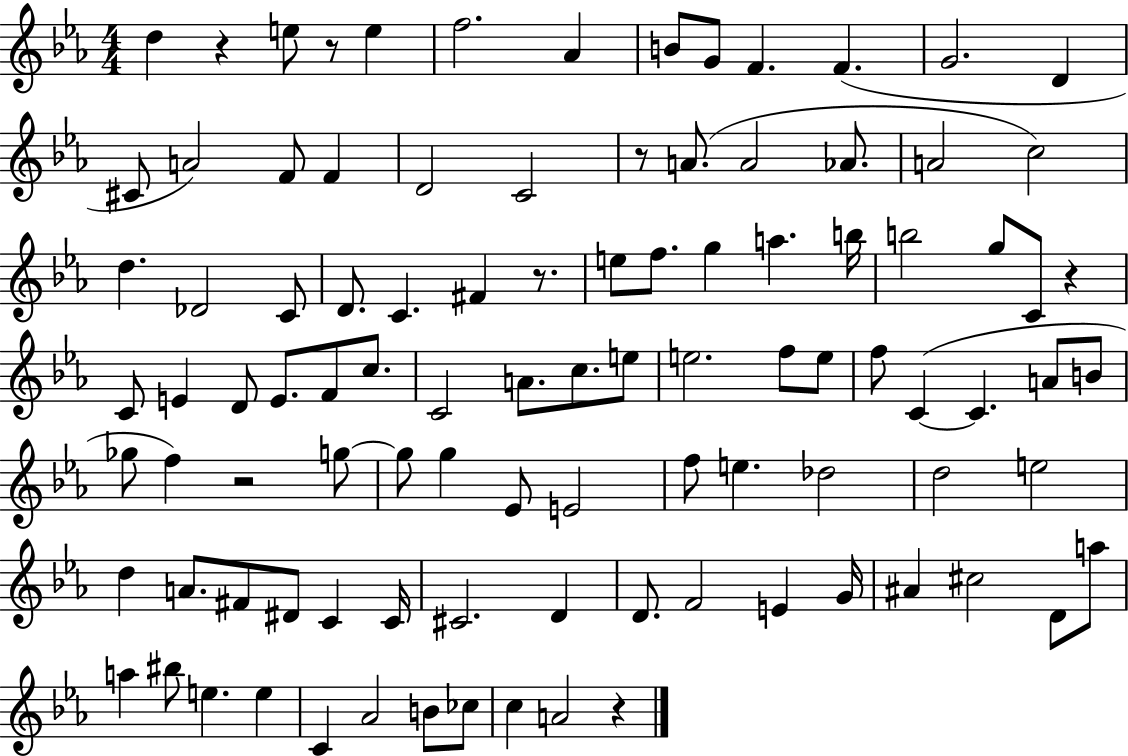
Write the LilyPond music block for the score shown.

{
  \clef treble
  \numericTimeSignature
  \time 4/4
  \key ees \major
  d''4 r4 e''8 r8 e''4 | f''2. aes'4 | b'8 g'8 f'4. f'4.( | g'2. d'4 | \break cis'8 a'2) f'8 f'4 | d'2 c'2 | r8 a'8.( a'2 aes'8. | a'2 c''2) | \break d''4. des'2 c'8 | d'8. c'4. fis'4 r8. | e''8 f''8. g''4 a''4. b''16 | b''2 g''8 c'8 r4 | \break c'8 e'4 d'8 e'8. f'8 c''8. | c'2 a'8. c''8. e''8 | e''2. f''8 e''8 | f''8 c'4~( c'4. a'8 b'8 | \break ges''8 f''4) r2 g''8~ | g''8 g''4 ees'8 e'2 | f''8 e''4. des''2 | d''2 e''2 | \break d''4 a'8. fis'8 dis'8 c'4 c'16 | cis'2. d'4 | d'8. f'2 e'4 g'16 | ais'4 cis''2 d'8 a''8 | \break a''4 bis''8 e''4. e''4 | c'4 aes'2 b'8 ces''8 | c''4 a'2 r4 | \bar "|."
}